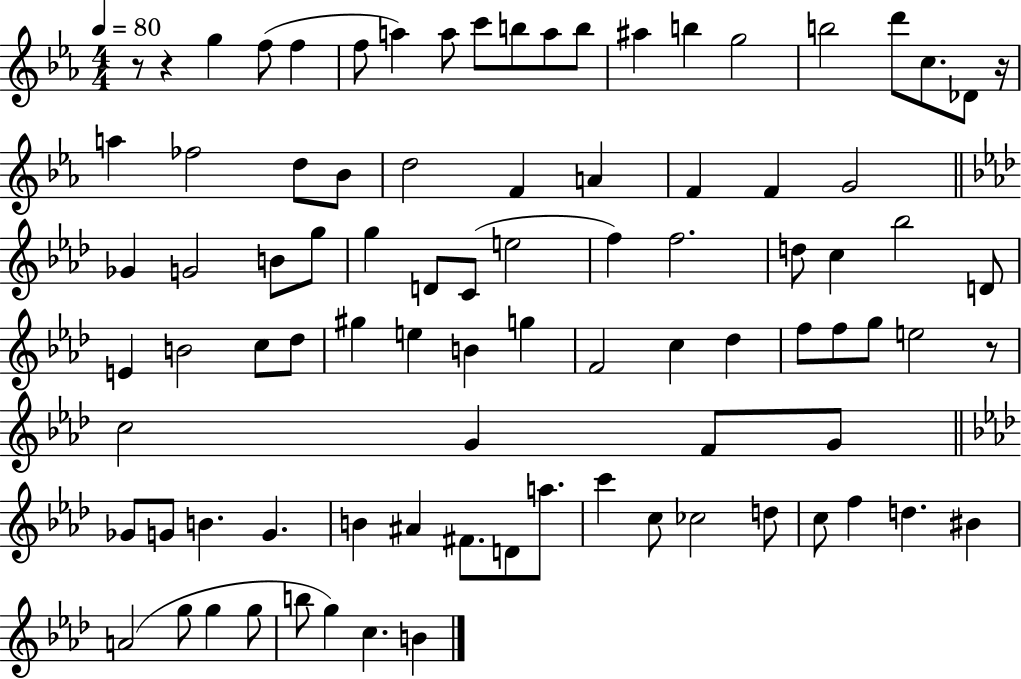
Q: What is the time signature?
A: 4/4